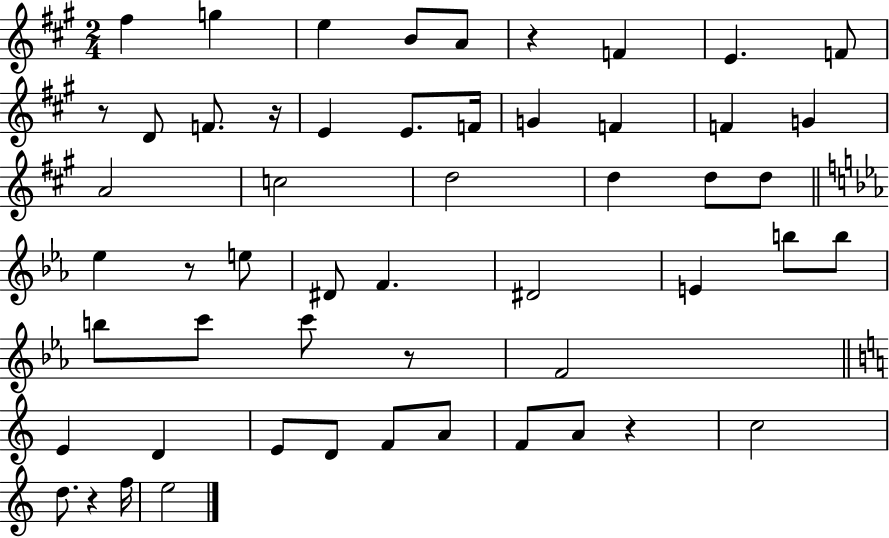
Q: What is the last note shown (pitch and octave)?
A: E5